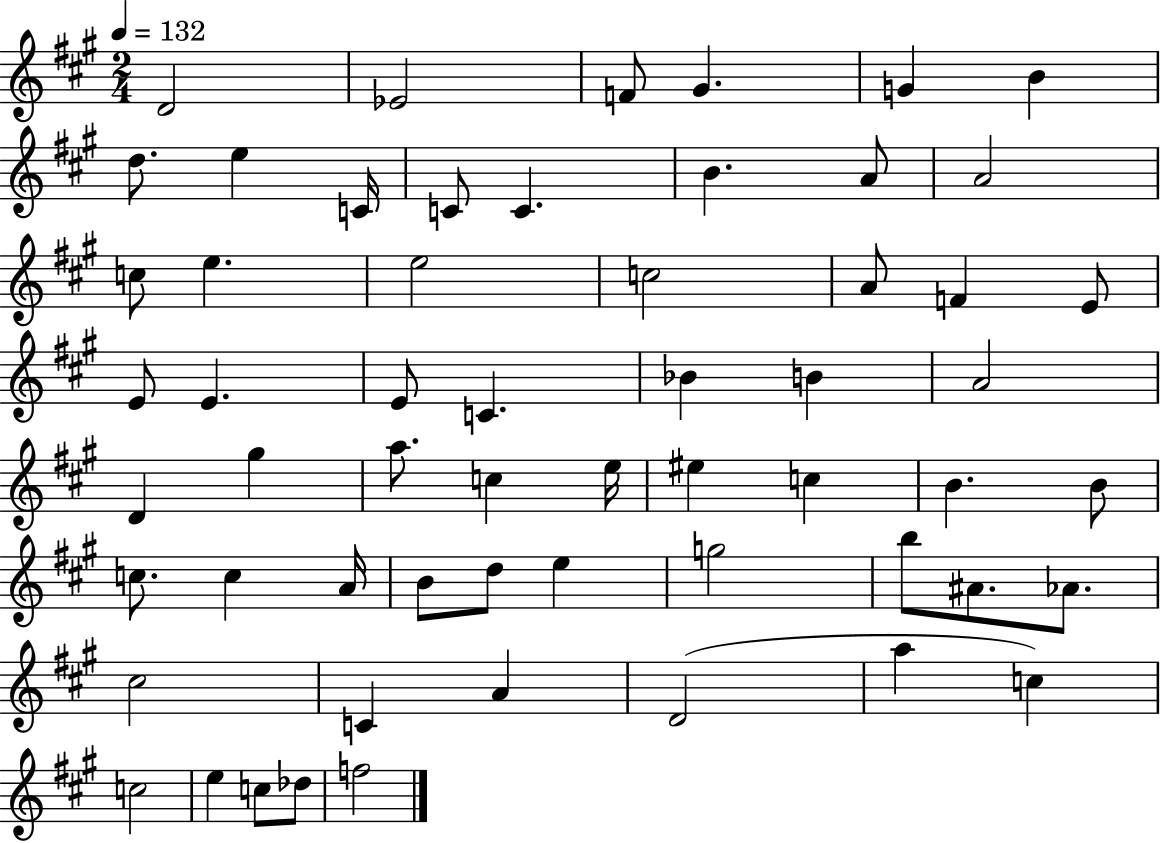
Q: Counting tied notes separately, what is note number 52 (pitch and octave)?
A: A5